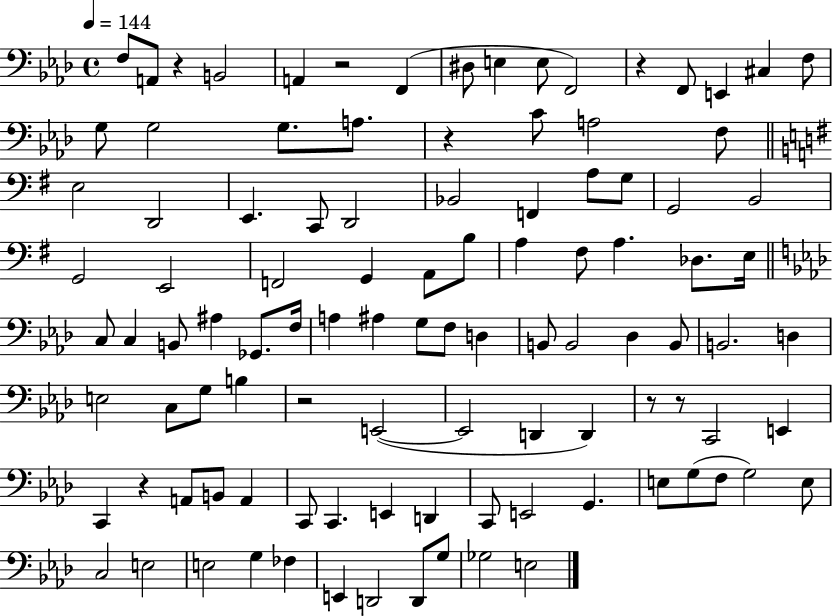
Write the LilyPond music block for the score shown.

{
  \clef bass
  \time 4/4
  \defaultTimeSignature
  \key aes \major
  \tempo 4 = 144
  f8 a,8 r4 b,2 | a,4 r2 f,4( | dis8 e4 e8 f,2) | r4 f,8 e,4 cis4 f8 | \break g8 g2 g8. a8. | r4 c'8 a2 f8 | \bar "||" \break \key e \minor e2 d,2 | e,4. c,8 d,2 | bes,2 f,4 a8 g8 | g,2 b,2 | \break g,2 e,2 | f,2 g,4 a,8 b8 | a4 fis8 a4. des8. e16 | \bar "||" \break \key f \minor c8 c4 b,8 ais4 ges,8. f16 | a4 ais4 g8 f8 d4 | b,8 b,2 des4 b,8 | b,2. d4 | \break e2 c8 g8 b4 | r2 e,2~( | e,2 d,4 d,4) | r8 r8 c,2 e,4 | \break c,4 r4 a,8 b,8 a,4 | c,8 c,4. e,4 d,4 | c,8 e,2 g,4. | e8 g8( f8 g2) e8 | \break c2 e2 | e2 g4 fes4 | e,4 d,2 d,8 g8 | ges2 e2 | \break \bar "|."
}